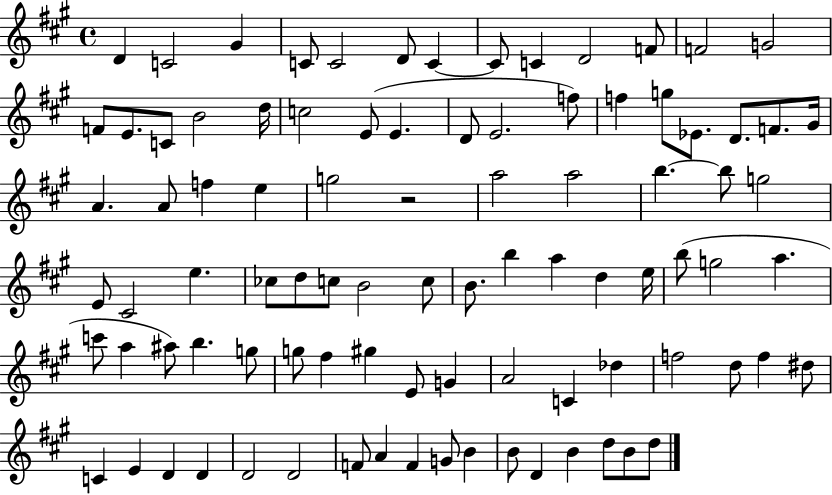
{
  \clef treble
  \time 4/4
  \defaultTimeSignature
  \key a \major
  d'4 c'2 gis'4 | c'8 c'2 d'8 c'4~ | c'8 c'4 d'2 f'8 | f'2 g'2 | \break f'8 e'8. c'8 b'2 d''16 | c''2 e'8( e'4. | d'8 e'2. f''8) | f''4 g''8 ees'8. d'8. f'8. gis'16 | \break a'4. a'8 f''4 e''4 | g''2 r2 | a''2 a''2 | b''4.~ b''8 g''2 | \break e'8 cis'2 e''4. | ces''8 d''8 c''8 b'2 c''8 | b'8. b''4 a''4 d''4 e''16 | b''8( g''2 a''4. | \break c'''8 a''4 ais''8) b''4. g''8 | g''8 fis''4 gis''4 e'8 g'4 | a'2 c'4 des''4 | f''2 d''8 f''4 dis''8 | \break c'4 e'4 d'4 d'4 | d'2 d'2 | f'8 a'4 f'4 g'8 b'4 | b'8 d'4 b'4 d''8 b'8 d''8 | \break \bar "|."
}